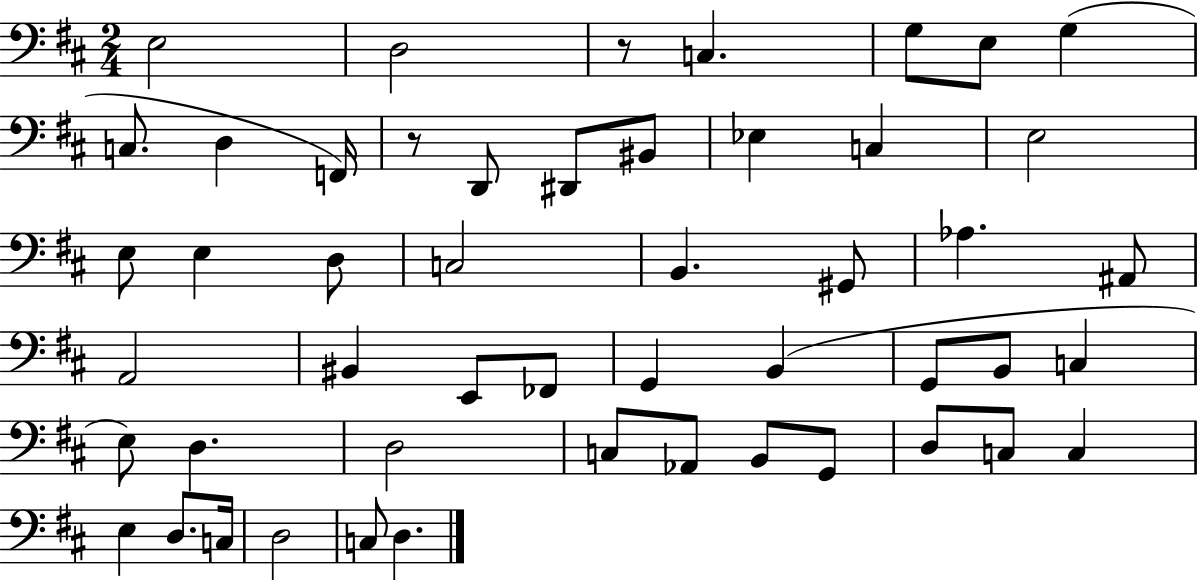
X:1
T:
M:2/4
L:1/8
K:D clef=bass
E,4 | D,4 | z =C,3 | G, E, (G,2 |
=C,3/2 D,2 =F,,/2) | z D,, ^D,, ^B,, | _E,2 =C,2 | E,4 |
E, E,2 D, | =C,4 | B,,3 ^G,, | _A,3 ^A,, |
A,,4 | ^B,,2 E,, _F,, | G,,2 (B,,2 | G,, B,, =C,2 |
E,) D,3 | D,4 | =C, _A,, B,, G,, | D, =C, =C,2 |
E,2 D,3/2 =C,/2 | D,4 | =C, D,3 |]